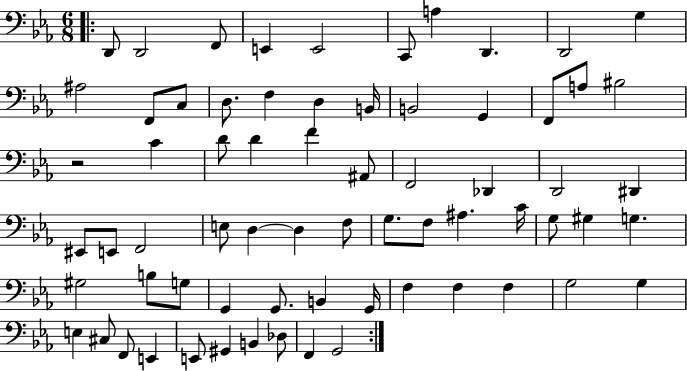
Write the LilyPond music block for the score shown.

{
  \clef bass
  \numericTimeSignature
  \time 6/8
  \key ees \major
  \repeat volta 2 { \bar ".|:" d,8 d,2 f,8 | e,4 e,2 | c,8 a4 d,4. | d,2 g4 | \break ais2 f,8 c8 | d8. f4 d4 b,16 | b,2 g,4 | f,8 a8 bis2 | \break r2 c'4 | d'8 d'4 f'4 ais,8 | f,2 des,4 | d,2 dis,4 | \break eis,8 e,8 f,2 | e8 d4~ d4 f8 | g8. f8 ais4. c'16 | g8 gis4 g4. | \break gis2 b8 g8 | g,4 g,8. b,4 g,16 | f4 f4 f4 | g2 g4 | \break e4 cis8 f,8 e,4 | e,8 gis,4 b,4 des8 | f,4 g,2 | }
}